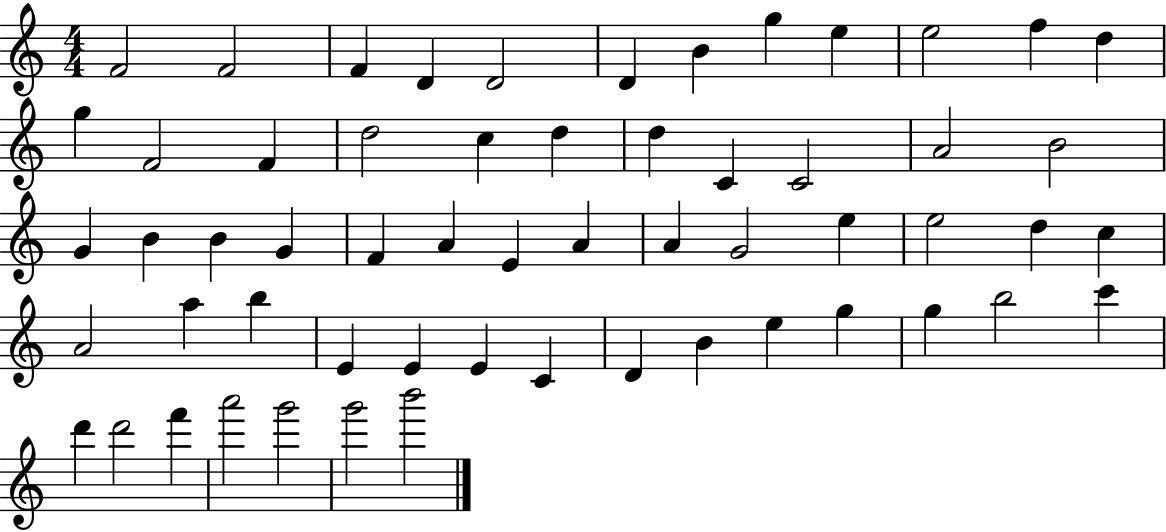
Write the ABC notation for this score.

X:1
T:
M:4/4
L:1/8
K:C
F4 F4 | F2 D2 D4 | D2 B2 g2 e2 | e4 f2 d2 |
g2 F4 F2 | d4 c2 d2 | d2 C2 C4 | A4 B4 |
G2 B2 B2 G2 | F2 A2 E2 A2 | A2 G4 e2 | e4 d2 c2 |
A4 a2 b2 | E2 E2 E2 C2 | D2 B2 e2 g2 | g2 b4 c'2 |
d'2 d'4 f'2 | a'4 g'4 | g'4 b'4 |]